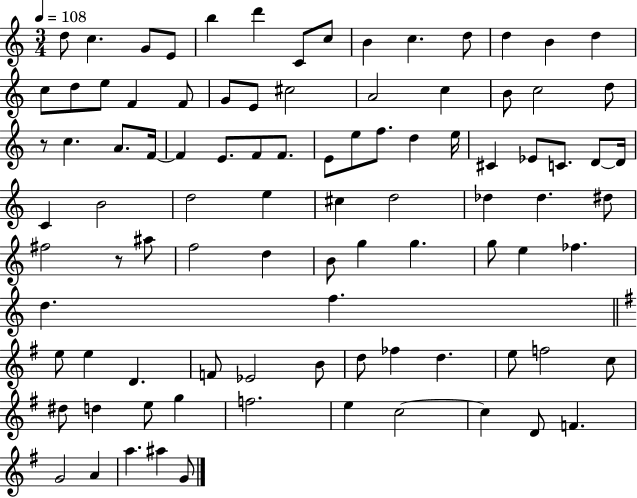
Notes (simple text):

D5/e C5/q. G4/e E4/e B5/q D6/q C4/e C5/e B4/q C5/q. D5/e D5/q B4/q D5/q C5/e D5/e E5/e F4/q F4/e G4/e E4/e C#5/h A4/h C5/q B4/e C5/h D5/e R/e C5/q. A4/e. F4/s F4/q E4/e. F4/e F4/e. E4/e E5/e F5/e. D5/q E5/s C#4/q Eb4/e C4/e. D4/e D4/s C4/q B4/h D5/h E5/q C#5/q D5/h Db5/q Db5/q. D#5/e F#5/h R/e A#5/e F5/h D5/q B4/e G5/q G5/q. G5/e E5/q Fb5/q. D5/q. F5/q. E5/e E5/q D4/q. F4/e Eb4/h B4/e D5/e Fb5/q D5/q. E5/e F5/h C5/e D#5/e D5/q E5/e G5/q F5/h. E5/q C5/h C5/q D4/e F4/q. G4/h A4/q A5/q. A#5/q G4/e